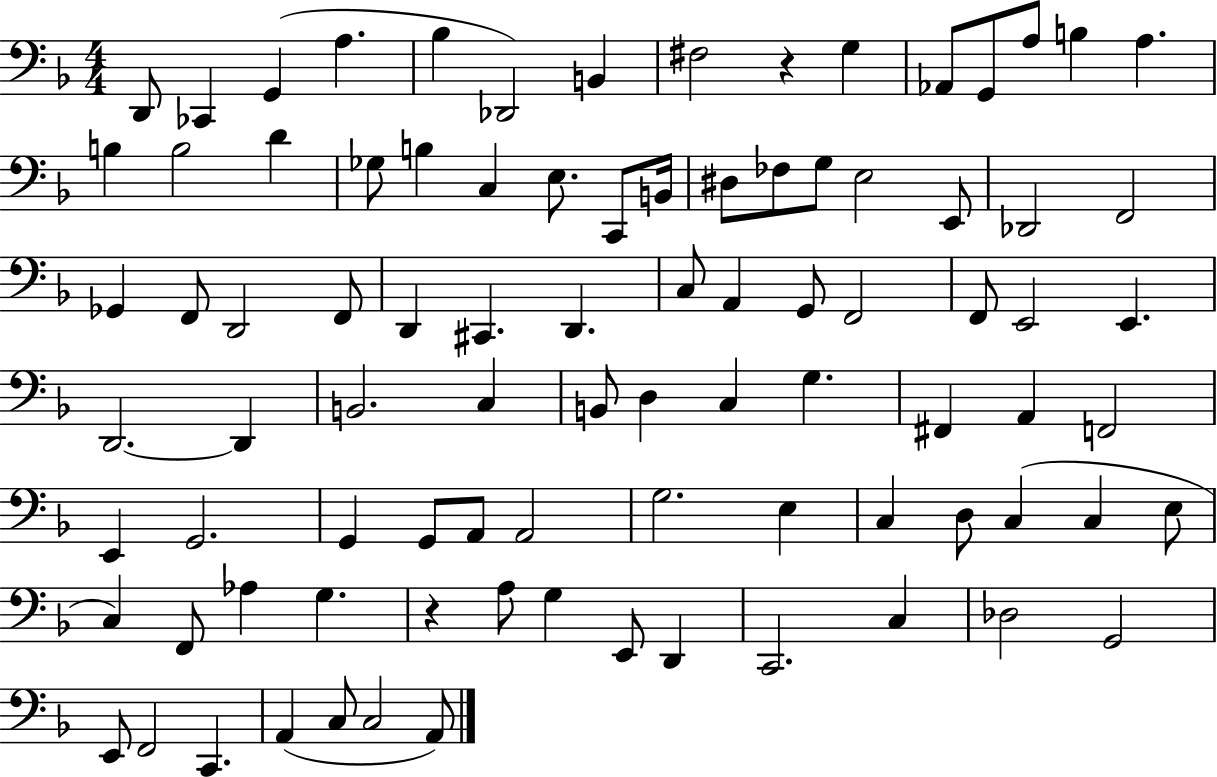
X:1
T:
M:4/4
L:1/8
K:F clef=bass
D,, _C,,2 (G,,2 A,3 | B,2 _D,,4) =B,,2 | ^F,4 z2 G,2 | _A,, G,, =A, =B,2 =A,3 |
=B,2 =B,4 D2 | _G, =B,2 C,2 E,3/2 C,, =B,,/2 | ^D, _F, G, E,4 E,, | _D,,4 F,,4 |
_G,,2 F,, D,,4 F,, | D,,2 ^C,,3 D,,3 | C, A,,2 G,, F,,4 | F,, E,,4 E,,3 |
D,,6- D,,2 | =B,,6 C,2 | =B,, D,2 C,2 G,3 | ^F,,2 A,,2 =F,,4 |
E,,2 G,,6 | G,,2 G,, A,, A,,4 | G,6 E,2 | C,2 D, (C,2 C,2 E, |
C,2) F,, _A,2 G,3 | z2 A, G,2 E,, D,,2 | C,,6 C,2 | _D,4 G,,4 |
E,, F,,4 C,,3 | (A,,2 C, C,4 A,,) |]